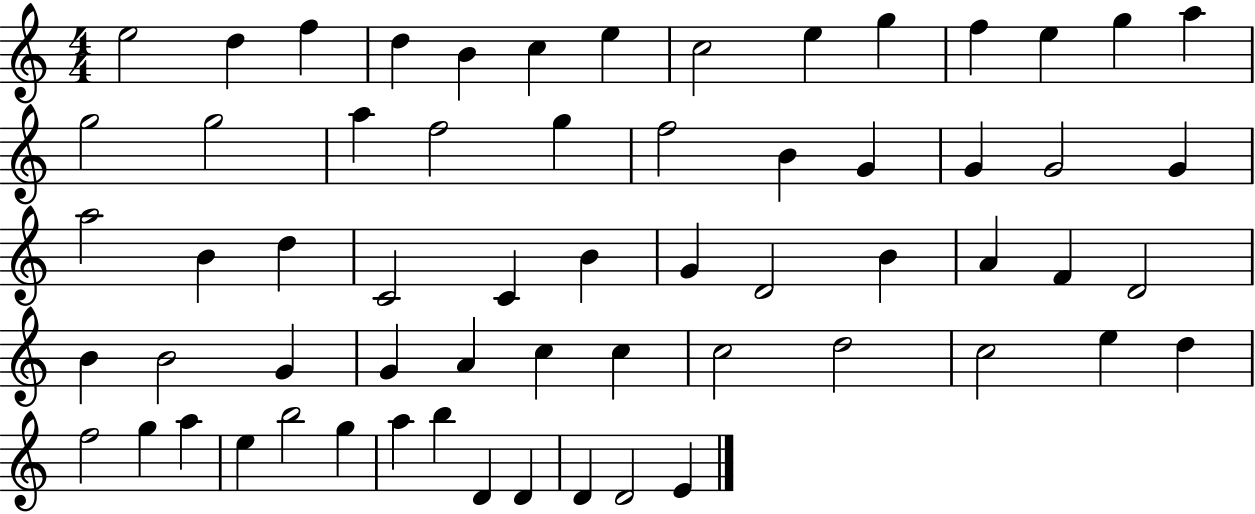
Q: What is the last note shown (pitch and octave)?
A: E4